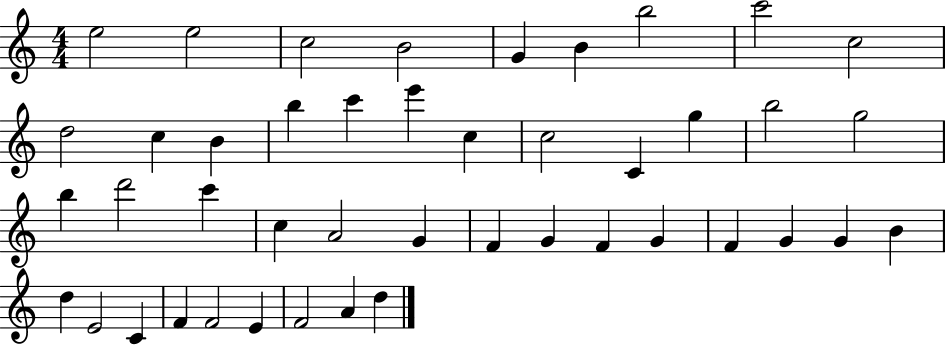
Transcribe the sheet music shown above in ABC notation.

X:1
T:
M:4/4
L:1/8
K:C
e4 e4 | c4 B4 | G2 B2 b4 | c'4 c4 |
d4 c2 B2 | b2 c'2 e'2 c2 | c4 C2 g2 | b4 g4 |
b2 d'4 c'2 | c2 A4 G2 | F2 G2 F2 G2 | F2 G2 G2 B2 |
d2 E4 C2 | F2 F4 E2 | F4 A2 d2 |]